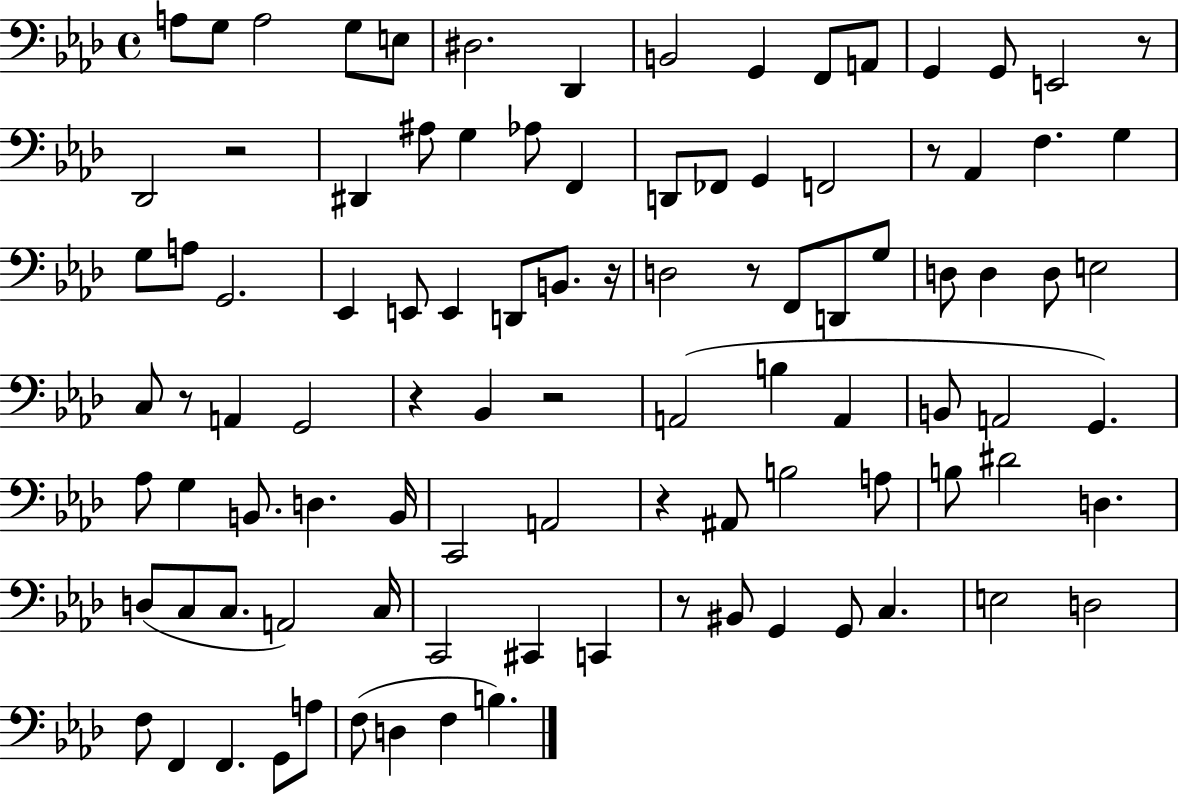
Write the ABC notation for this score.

X:1
T:
M:C
L:1/8
K:Ab clef=bass
=A, G, =A,4 G, =E, | ^D,6 _D,,2 | =B,,4 G,,2 F,, =A,, | G,,2 G,, =E,,4 z |
D,,4 z4 | ^D,,2 ^A, G,2 _A, F,,2 | =D,, _F,, G,,2 =F,,4 | z A,,2 F,3 G,2 |
G, =A, G,,6 | E,,2 =E,, =E,,2 =D,, =B,,3/2 z/2 | =D,4 z F,, =D,, G, | =D, =D,2 =D, =E,4 |
C, z =A,,2 G,,4 | z2 B,,2 z4 | (=A,,4 =B,2 =A,,2 | =B,, =A,,4 G,,3) |
A, G,2 =B,,3/2 =D,3 =B,,/2 | C,,4 =A,,4 | z2 ^A,, =B,4 =A, | =B, ^D4 =D,3 |
(=D, C, C,3/2 =A,,4) C,/2 | C,,4 ^C,,2 =C,,2 | z ^B,, G,,2 G,, C,3 | =E,4 =D,4 |
F, F,,2 F,,3 G,, =A, | (F, =D,2 F,2 =B,3) |]